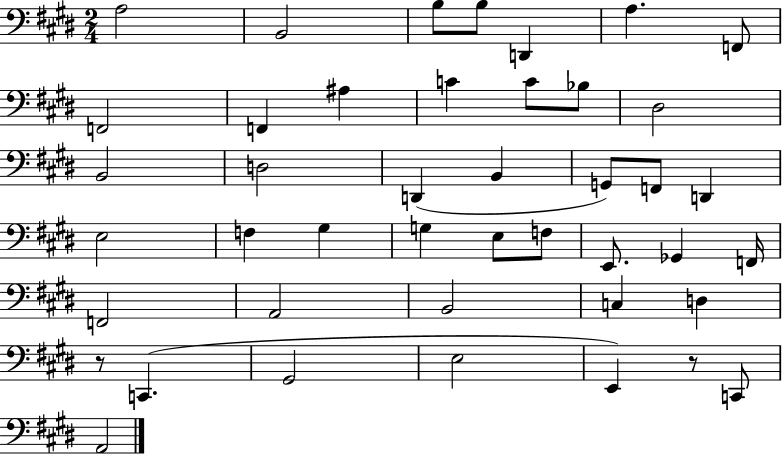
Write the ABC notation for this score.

X:1
T:
M:2/4
L:1/8
K:E clef=bass
A,4 | B,,4 | B, B, =D,,2 | A,3 =F,, |
=F,,4 | =F,,2 ^A,2 | =C2 =C _B, | D,4 |
B,,4 | =D,4 | (=D,,2 B,,2 | =G,,) =F,, =D,,2 |
E,4 | =F,2 G,2 | =G,2 E, =F, | E,,3/2 _G,,2 =F,,/2 |
=F,,4 | A,,4 | B,,4 | =C,2 =D,2 |
z (=C,,3 | G,,4 | E,4 | E,,2) z =C,, |
A,,4 |]